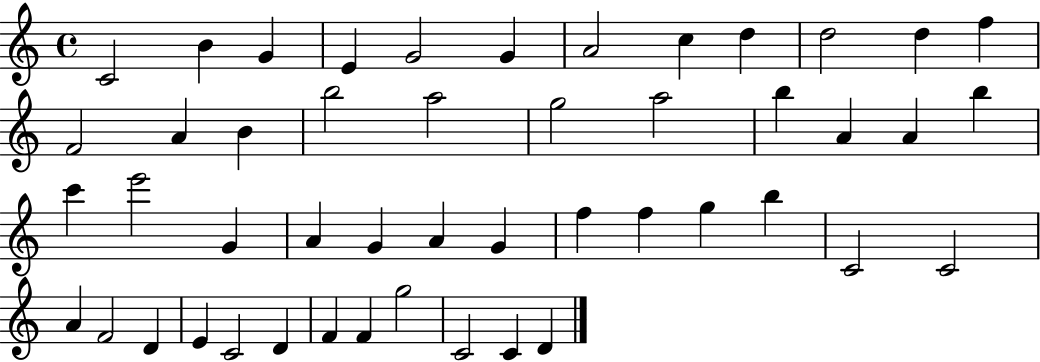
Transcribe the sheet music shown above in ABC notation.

X:1
T:
M:C
L:1/8
K:C
C4 B2 G2 | E2 G4 G2 | A4 c2 d2 | d4 d2 f2 |
F4 A2 B2 | b4 a4 | g4 a4 | b2 A2 A2 b2 |
c'2 e'4 G2 | A2 G2 A2 G2 | f2 f2 g2 b2 | C4 C4 |
A2 F4 D2 | E2 C4 D2 | F2 F2 g4 | C4 C2 D2 |]